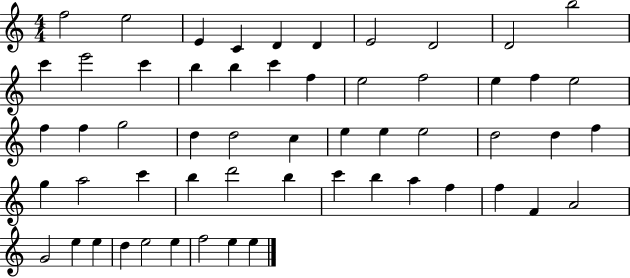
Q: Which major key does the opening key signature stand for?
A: C major